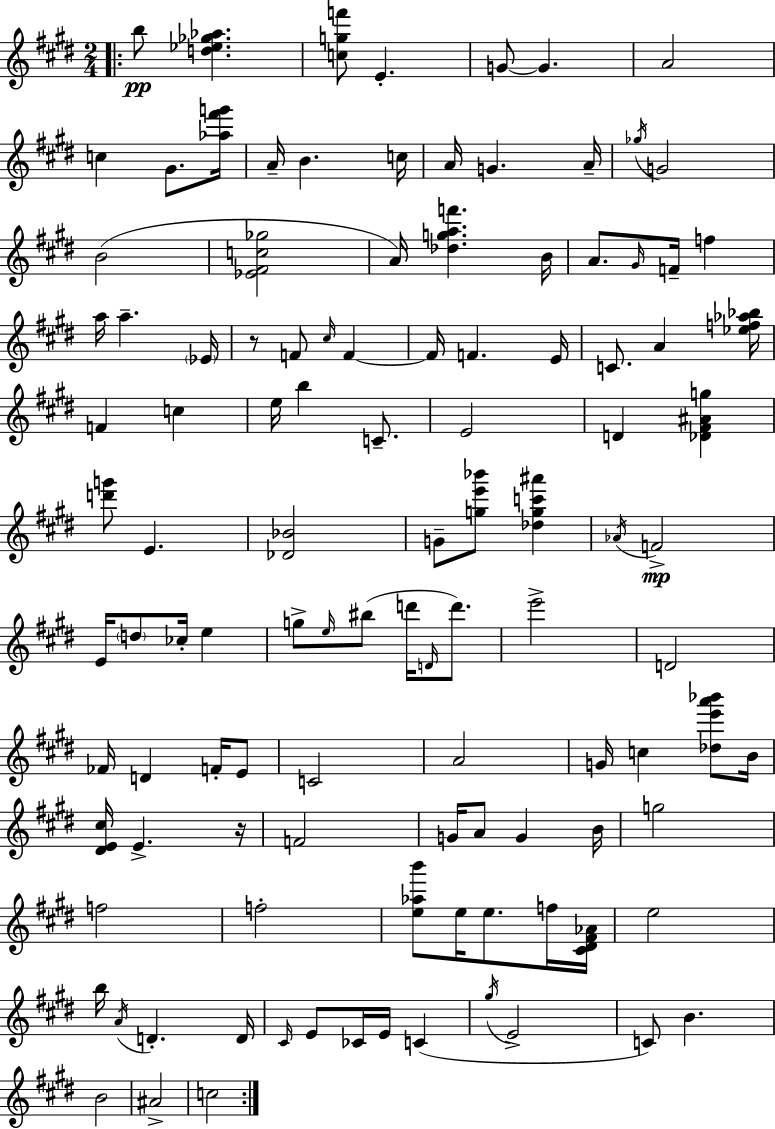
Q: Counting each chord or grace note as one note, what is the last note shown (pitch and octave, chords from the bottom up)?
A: C5